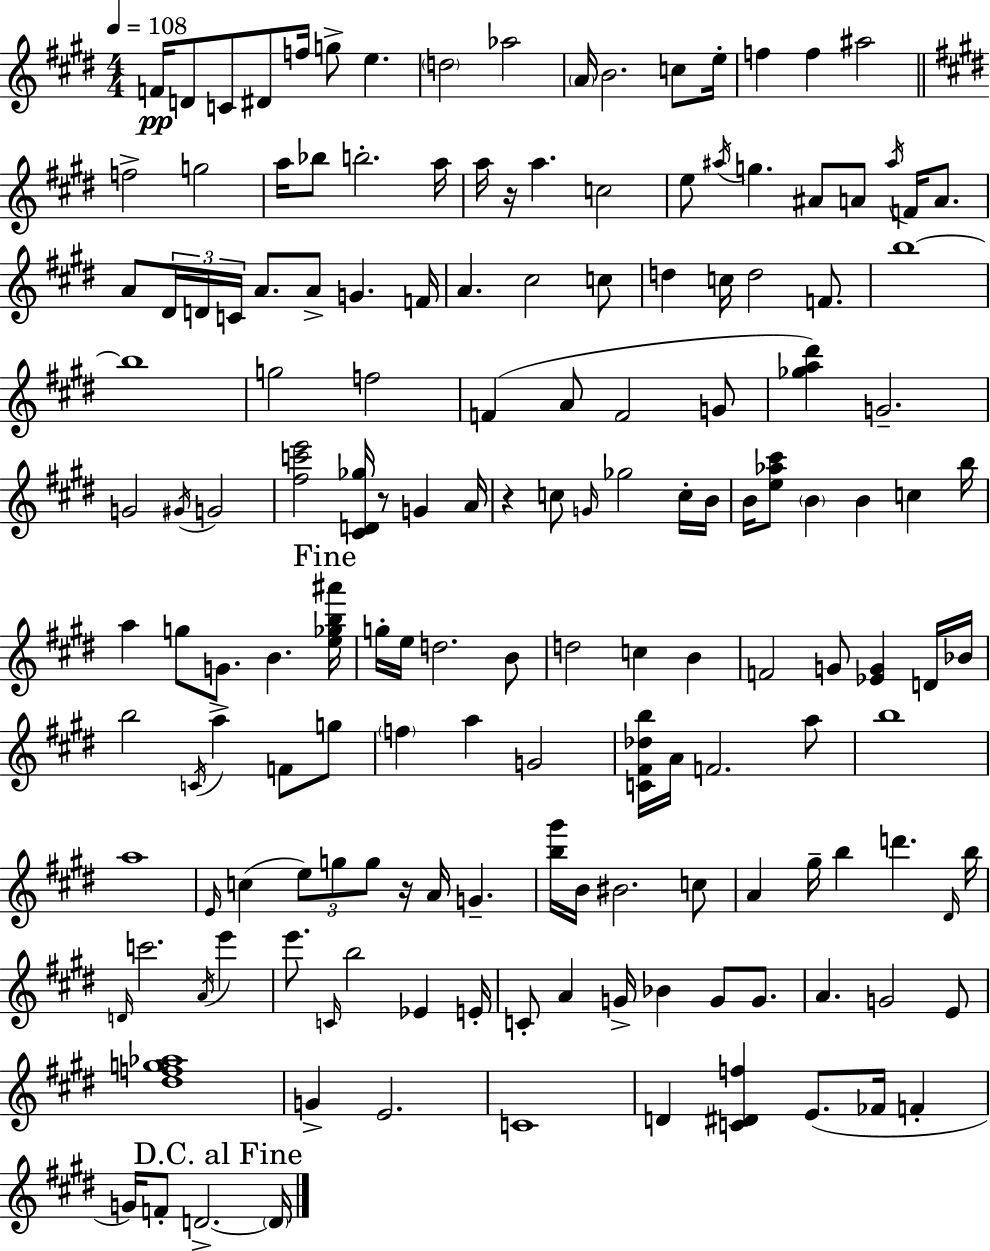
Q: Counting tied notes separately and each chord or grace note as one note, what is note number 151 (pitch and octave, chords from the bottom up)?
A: F4